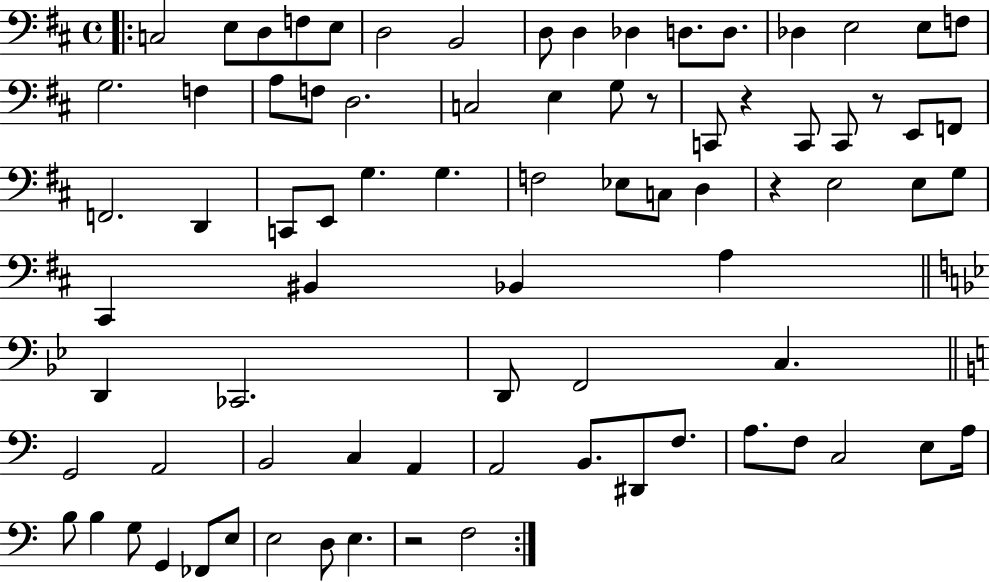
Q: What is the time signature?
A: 4/4